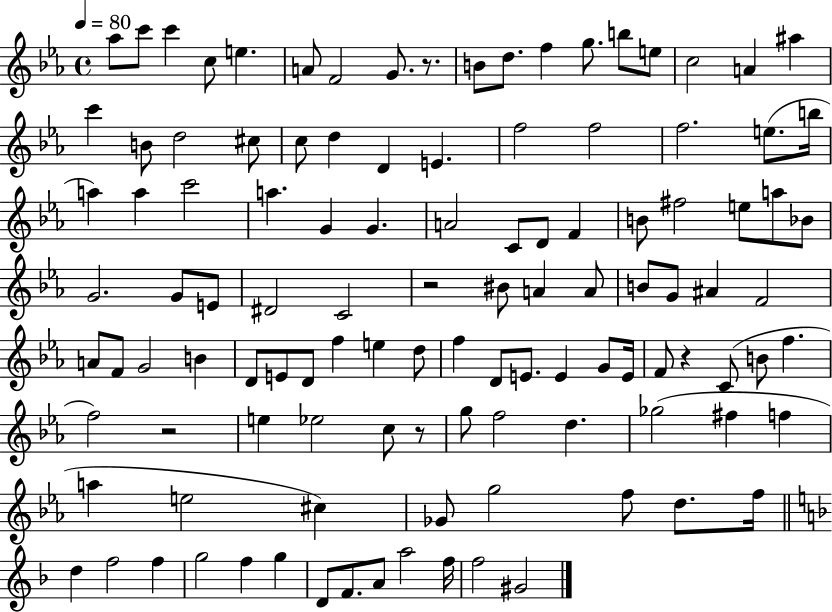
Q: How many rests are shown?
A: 5